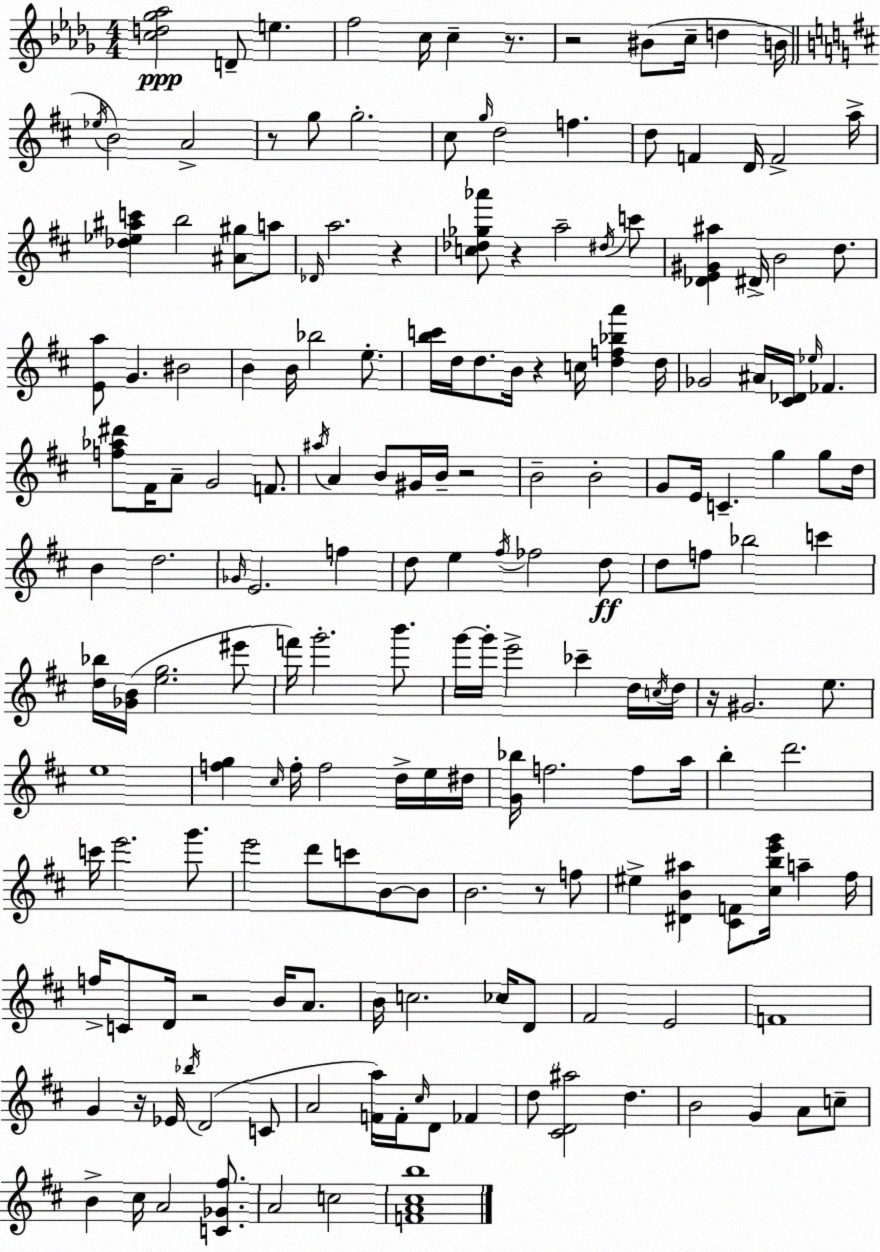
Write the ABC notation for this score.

X:1
T:
M:4/4
L:1/8
K:Bbm
!ppp![c=dga]4 !tenuto!=D =e3 | f4 c/2 !tenuto!c2 z3/2 | z4 (^B !tenuto!c/2 =d2 =B/2 ||
K:Bm
{/_e/2} B4) !accent!A4 | z g .g6 | c {g/2} d4 =f3 | d =F2 D/2 !accent!=F4 !accent!a/2 |
[_d_e^a=c']2 b4 [^A^g] =a | {_D/2} a6 z2 | [=c_d_g_a'] z2 !tenuto!=a4 {/^d/2} =c' | [_DE^G^a]2 !accent!^D/2 B4 =d3/2 |
[Ea] G3 ^B4 | B2 B/2 _b4 .e3/2 | [b=c']/2 d/2 d3/2 B/2 z2 =c/2 [d=f_ba']2 d/2 | _G4 ^A/2 [C_D]/2 {_e/2} _F3 |
[=f_a^d'] ^F/2 !tenuto!=A G4 =F3/2 | {/^a/2} =A2 B ^G/2 !tenuto!B/2 z4 | !tenuto!B4 .B4 | G E/2 !tenuto!=C3 g2 g d/2 |
B2 d6 | {_G/2} E6 =f2 | d e2 {/f/2} _f4 !ff!d | d =f _b4 =c'2 |
[d_b]/2 ([_G=B]/2 [e=g]6 ^e' | =f'/2) .g'6 b'3/2 | g'/2- .g'/2 !accent!e'4 !tenuto!_c'2 d/2 {/=c/2} d/2 | z/2 ^G6 e3/2 |
e8 | [=fg]2 {c/2} .=f/2 =f4 !accent!d/2 e/2 ^d/2 | [G_b]/2 =f6 =f a/2 | .b2 d'6 |
=c'/2 e'6 g'3/2 | e'4 d' =c' B- B | B6 z =f | !accent!^e2 [^DB^a]2 [C=F] [cb=e'g']/2 !tenuto!=a2 ^f/2 |
!accent!=f/2 =C D/2 z4 B/2 A3/2 | B/2 =c6 _c/2 D | F4 E4 | =F8 |
G2 z/2 _E/2 {/_b/2} (D4 =C | A4 [=Fa]/2) .=F/2 {c/2} D _F2 | d [CD^a]4 d3 | B4 G2 A !tenuto!=c |
!accent!B2 c/2 A4 [=C_Gf]3/2 | A4 =c4 | [=FAcb]8 |]